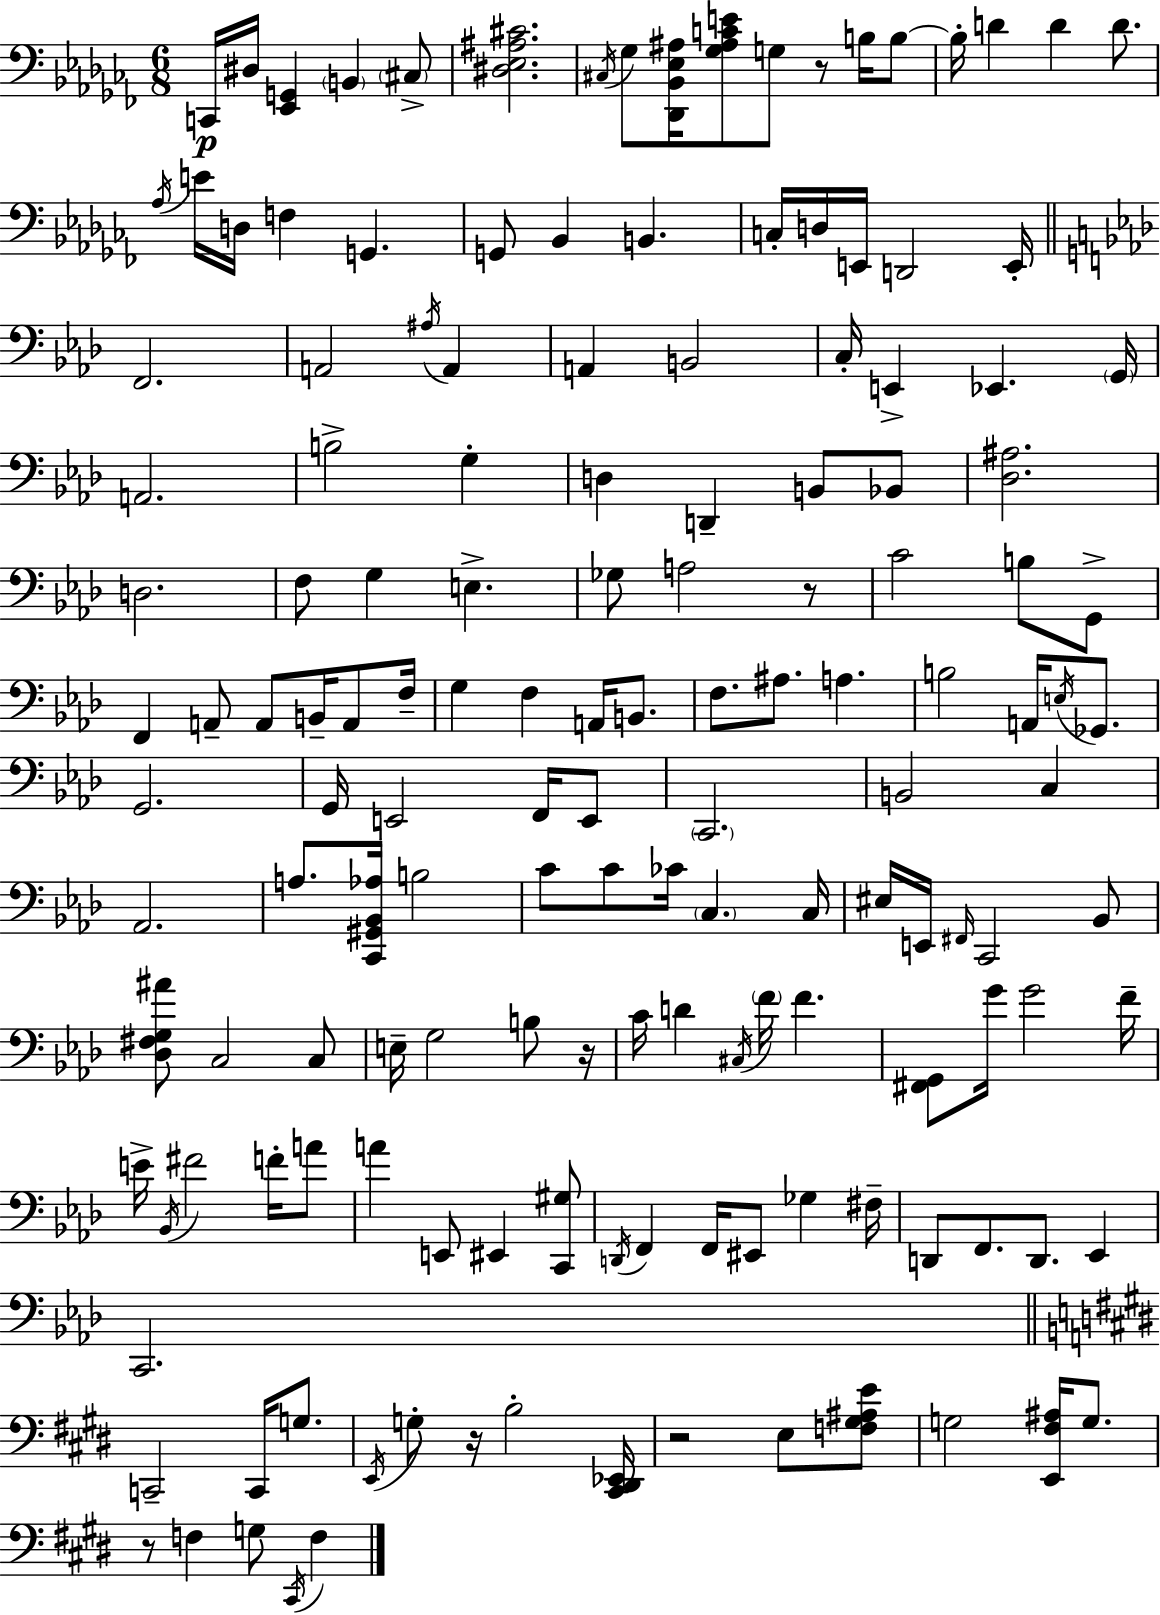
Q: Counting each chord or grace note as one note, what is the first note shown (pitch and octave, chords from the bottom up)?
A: C2